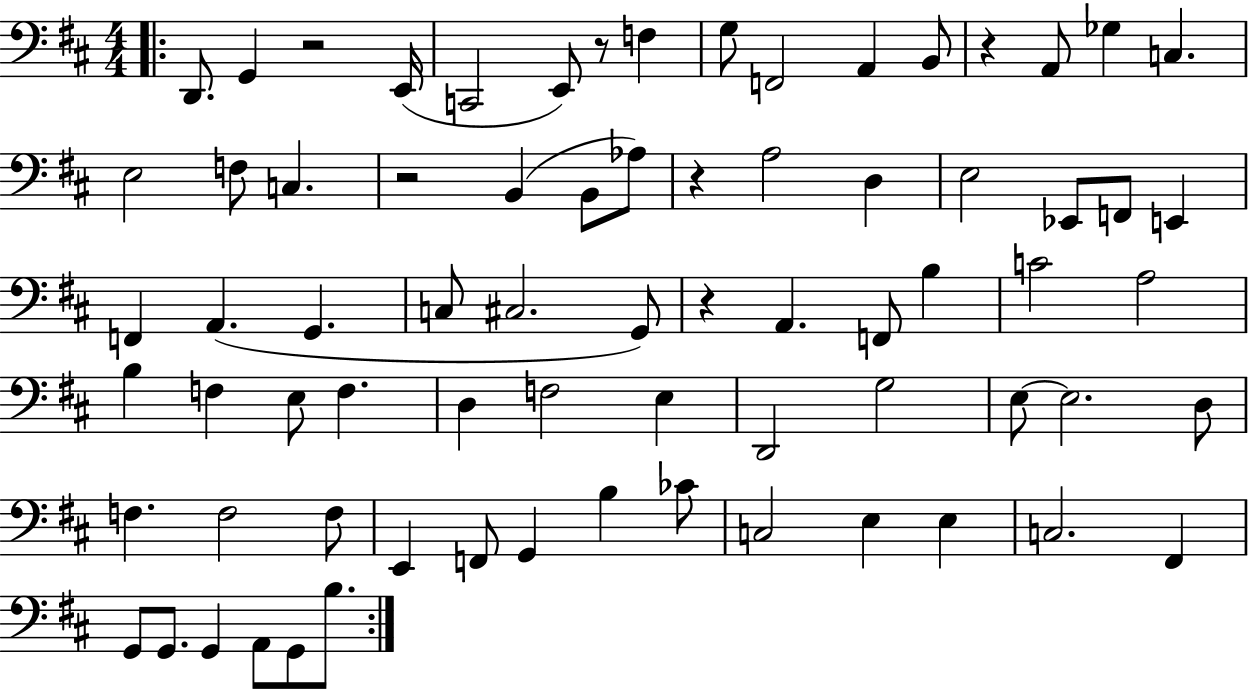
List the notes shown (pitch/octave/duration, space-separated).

D2/e. G2/q R/h E2/s C2/h E2/e R/e F3/q G3/e F2/h A2/q B2/e R/q A2/e Gb3/q C3/q. E3/h F3/e C3/q. R/h B2/q B2/e Ab3/e R/q A3/h D3/q E3/h Eb2/e F2/e E2/q F2/q A2/q. G2/q. C3/e C#3/h. G2/e R/q A2/q. F2/e B3/q C4/h A3/h B3/q F3/q E3/e F3/q. D3/q F3/h E3/q D2/h G3/h E3/e E3/h. D3/e F3/q. F3/h F3/e E2/q F2/e G2/q B3/q Cb4/e C3/h E3/q E3/q C3/h. F#2/q G2/e G2/e. G2/q A2/e G2/e B3/e.